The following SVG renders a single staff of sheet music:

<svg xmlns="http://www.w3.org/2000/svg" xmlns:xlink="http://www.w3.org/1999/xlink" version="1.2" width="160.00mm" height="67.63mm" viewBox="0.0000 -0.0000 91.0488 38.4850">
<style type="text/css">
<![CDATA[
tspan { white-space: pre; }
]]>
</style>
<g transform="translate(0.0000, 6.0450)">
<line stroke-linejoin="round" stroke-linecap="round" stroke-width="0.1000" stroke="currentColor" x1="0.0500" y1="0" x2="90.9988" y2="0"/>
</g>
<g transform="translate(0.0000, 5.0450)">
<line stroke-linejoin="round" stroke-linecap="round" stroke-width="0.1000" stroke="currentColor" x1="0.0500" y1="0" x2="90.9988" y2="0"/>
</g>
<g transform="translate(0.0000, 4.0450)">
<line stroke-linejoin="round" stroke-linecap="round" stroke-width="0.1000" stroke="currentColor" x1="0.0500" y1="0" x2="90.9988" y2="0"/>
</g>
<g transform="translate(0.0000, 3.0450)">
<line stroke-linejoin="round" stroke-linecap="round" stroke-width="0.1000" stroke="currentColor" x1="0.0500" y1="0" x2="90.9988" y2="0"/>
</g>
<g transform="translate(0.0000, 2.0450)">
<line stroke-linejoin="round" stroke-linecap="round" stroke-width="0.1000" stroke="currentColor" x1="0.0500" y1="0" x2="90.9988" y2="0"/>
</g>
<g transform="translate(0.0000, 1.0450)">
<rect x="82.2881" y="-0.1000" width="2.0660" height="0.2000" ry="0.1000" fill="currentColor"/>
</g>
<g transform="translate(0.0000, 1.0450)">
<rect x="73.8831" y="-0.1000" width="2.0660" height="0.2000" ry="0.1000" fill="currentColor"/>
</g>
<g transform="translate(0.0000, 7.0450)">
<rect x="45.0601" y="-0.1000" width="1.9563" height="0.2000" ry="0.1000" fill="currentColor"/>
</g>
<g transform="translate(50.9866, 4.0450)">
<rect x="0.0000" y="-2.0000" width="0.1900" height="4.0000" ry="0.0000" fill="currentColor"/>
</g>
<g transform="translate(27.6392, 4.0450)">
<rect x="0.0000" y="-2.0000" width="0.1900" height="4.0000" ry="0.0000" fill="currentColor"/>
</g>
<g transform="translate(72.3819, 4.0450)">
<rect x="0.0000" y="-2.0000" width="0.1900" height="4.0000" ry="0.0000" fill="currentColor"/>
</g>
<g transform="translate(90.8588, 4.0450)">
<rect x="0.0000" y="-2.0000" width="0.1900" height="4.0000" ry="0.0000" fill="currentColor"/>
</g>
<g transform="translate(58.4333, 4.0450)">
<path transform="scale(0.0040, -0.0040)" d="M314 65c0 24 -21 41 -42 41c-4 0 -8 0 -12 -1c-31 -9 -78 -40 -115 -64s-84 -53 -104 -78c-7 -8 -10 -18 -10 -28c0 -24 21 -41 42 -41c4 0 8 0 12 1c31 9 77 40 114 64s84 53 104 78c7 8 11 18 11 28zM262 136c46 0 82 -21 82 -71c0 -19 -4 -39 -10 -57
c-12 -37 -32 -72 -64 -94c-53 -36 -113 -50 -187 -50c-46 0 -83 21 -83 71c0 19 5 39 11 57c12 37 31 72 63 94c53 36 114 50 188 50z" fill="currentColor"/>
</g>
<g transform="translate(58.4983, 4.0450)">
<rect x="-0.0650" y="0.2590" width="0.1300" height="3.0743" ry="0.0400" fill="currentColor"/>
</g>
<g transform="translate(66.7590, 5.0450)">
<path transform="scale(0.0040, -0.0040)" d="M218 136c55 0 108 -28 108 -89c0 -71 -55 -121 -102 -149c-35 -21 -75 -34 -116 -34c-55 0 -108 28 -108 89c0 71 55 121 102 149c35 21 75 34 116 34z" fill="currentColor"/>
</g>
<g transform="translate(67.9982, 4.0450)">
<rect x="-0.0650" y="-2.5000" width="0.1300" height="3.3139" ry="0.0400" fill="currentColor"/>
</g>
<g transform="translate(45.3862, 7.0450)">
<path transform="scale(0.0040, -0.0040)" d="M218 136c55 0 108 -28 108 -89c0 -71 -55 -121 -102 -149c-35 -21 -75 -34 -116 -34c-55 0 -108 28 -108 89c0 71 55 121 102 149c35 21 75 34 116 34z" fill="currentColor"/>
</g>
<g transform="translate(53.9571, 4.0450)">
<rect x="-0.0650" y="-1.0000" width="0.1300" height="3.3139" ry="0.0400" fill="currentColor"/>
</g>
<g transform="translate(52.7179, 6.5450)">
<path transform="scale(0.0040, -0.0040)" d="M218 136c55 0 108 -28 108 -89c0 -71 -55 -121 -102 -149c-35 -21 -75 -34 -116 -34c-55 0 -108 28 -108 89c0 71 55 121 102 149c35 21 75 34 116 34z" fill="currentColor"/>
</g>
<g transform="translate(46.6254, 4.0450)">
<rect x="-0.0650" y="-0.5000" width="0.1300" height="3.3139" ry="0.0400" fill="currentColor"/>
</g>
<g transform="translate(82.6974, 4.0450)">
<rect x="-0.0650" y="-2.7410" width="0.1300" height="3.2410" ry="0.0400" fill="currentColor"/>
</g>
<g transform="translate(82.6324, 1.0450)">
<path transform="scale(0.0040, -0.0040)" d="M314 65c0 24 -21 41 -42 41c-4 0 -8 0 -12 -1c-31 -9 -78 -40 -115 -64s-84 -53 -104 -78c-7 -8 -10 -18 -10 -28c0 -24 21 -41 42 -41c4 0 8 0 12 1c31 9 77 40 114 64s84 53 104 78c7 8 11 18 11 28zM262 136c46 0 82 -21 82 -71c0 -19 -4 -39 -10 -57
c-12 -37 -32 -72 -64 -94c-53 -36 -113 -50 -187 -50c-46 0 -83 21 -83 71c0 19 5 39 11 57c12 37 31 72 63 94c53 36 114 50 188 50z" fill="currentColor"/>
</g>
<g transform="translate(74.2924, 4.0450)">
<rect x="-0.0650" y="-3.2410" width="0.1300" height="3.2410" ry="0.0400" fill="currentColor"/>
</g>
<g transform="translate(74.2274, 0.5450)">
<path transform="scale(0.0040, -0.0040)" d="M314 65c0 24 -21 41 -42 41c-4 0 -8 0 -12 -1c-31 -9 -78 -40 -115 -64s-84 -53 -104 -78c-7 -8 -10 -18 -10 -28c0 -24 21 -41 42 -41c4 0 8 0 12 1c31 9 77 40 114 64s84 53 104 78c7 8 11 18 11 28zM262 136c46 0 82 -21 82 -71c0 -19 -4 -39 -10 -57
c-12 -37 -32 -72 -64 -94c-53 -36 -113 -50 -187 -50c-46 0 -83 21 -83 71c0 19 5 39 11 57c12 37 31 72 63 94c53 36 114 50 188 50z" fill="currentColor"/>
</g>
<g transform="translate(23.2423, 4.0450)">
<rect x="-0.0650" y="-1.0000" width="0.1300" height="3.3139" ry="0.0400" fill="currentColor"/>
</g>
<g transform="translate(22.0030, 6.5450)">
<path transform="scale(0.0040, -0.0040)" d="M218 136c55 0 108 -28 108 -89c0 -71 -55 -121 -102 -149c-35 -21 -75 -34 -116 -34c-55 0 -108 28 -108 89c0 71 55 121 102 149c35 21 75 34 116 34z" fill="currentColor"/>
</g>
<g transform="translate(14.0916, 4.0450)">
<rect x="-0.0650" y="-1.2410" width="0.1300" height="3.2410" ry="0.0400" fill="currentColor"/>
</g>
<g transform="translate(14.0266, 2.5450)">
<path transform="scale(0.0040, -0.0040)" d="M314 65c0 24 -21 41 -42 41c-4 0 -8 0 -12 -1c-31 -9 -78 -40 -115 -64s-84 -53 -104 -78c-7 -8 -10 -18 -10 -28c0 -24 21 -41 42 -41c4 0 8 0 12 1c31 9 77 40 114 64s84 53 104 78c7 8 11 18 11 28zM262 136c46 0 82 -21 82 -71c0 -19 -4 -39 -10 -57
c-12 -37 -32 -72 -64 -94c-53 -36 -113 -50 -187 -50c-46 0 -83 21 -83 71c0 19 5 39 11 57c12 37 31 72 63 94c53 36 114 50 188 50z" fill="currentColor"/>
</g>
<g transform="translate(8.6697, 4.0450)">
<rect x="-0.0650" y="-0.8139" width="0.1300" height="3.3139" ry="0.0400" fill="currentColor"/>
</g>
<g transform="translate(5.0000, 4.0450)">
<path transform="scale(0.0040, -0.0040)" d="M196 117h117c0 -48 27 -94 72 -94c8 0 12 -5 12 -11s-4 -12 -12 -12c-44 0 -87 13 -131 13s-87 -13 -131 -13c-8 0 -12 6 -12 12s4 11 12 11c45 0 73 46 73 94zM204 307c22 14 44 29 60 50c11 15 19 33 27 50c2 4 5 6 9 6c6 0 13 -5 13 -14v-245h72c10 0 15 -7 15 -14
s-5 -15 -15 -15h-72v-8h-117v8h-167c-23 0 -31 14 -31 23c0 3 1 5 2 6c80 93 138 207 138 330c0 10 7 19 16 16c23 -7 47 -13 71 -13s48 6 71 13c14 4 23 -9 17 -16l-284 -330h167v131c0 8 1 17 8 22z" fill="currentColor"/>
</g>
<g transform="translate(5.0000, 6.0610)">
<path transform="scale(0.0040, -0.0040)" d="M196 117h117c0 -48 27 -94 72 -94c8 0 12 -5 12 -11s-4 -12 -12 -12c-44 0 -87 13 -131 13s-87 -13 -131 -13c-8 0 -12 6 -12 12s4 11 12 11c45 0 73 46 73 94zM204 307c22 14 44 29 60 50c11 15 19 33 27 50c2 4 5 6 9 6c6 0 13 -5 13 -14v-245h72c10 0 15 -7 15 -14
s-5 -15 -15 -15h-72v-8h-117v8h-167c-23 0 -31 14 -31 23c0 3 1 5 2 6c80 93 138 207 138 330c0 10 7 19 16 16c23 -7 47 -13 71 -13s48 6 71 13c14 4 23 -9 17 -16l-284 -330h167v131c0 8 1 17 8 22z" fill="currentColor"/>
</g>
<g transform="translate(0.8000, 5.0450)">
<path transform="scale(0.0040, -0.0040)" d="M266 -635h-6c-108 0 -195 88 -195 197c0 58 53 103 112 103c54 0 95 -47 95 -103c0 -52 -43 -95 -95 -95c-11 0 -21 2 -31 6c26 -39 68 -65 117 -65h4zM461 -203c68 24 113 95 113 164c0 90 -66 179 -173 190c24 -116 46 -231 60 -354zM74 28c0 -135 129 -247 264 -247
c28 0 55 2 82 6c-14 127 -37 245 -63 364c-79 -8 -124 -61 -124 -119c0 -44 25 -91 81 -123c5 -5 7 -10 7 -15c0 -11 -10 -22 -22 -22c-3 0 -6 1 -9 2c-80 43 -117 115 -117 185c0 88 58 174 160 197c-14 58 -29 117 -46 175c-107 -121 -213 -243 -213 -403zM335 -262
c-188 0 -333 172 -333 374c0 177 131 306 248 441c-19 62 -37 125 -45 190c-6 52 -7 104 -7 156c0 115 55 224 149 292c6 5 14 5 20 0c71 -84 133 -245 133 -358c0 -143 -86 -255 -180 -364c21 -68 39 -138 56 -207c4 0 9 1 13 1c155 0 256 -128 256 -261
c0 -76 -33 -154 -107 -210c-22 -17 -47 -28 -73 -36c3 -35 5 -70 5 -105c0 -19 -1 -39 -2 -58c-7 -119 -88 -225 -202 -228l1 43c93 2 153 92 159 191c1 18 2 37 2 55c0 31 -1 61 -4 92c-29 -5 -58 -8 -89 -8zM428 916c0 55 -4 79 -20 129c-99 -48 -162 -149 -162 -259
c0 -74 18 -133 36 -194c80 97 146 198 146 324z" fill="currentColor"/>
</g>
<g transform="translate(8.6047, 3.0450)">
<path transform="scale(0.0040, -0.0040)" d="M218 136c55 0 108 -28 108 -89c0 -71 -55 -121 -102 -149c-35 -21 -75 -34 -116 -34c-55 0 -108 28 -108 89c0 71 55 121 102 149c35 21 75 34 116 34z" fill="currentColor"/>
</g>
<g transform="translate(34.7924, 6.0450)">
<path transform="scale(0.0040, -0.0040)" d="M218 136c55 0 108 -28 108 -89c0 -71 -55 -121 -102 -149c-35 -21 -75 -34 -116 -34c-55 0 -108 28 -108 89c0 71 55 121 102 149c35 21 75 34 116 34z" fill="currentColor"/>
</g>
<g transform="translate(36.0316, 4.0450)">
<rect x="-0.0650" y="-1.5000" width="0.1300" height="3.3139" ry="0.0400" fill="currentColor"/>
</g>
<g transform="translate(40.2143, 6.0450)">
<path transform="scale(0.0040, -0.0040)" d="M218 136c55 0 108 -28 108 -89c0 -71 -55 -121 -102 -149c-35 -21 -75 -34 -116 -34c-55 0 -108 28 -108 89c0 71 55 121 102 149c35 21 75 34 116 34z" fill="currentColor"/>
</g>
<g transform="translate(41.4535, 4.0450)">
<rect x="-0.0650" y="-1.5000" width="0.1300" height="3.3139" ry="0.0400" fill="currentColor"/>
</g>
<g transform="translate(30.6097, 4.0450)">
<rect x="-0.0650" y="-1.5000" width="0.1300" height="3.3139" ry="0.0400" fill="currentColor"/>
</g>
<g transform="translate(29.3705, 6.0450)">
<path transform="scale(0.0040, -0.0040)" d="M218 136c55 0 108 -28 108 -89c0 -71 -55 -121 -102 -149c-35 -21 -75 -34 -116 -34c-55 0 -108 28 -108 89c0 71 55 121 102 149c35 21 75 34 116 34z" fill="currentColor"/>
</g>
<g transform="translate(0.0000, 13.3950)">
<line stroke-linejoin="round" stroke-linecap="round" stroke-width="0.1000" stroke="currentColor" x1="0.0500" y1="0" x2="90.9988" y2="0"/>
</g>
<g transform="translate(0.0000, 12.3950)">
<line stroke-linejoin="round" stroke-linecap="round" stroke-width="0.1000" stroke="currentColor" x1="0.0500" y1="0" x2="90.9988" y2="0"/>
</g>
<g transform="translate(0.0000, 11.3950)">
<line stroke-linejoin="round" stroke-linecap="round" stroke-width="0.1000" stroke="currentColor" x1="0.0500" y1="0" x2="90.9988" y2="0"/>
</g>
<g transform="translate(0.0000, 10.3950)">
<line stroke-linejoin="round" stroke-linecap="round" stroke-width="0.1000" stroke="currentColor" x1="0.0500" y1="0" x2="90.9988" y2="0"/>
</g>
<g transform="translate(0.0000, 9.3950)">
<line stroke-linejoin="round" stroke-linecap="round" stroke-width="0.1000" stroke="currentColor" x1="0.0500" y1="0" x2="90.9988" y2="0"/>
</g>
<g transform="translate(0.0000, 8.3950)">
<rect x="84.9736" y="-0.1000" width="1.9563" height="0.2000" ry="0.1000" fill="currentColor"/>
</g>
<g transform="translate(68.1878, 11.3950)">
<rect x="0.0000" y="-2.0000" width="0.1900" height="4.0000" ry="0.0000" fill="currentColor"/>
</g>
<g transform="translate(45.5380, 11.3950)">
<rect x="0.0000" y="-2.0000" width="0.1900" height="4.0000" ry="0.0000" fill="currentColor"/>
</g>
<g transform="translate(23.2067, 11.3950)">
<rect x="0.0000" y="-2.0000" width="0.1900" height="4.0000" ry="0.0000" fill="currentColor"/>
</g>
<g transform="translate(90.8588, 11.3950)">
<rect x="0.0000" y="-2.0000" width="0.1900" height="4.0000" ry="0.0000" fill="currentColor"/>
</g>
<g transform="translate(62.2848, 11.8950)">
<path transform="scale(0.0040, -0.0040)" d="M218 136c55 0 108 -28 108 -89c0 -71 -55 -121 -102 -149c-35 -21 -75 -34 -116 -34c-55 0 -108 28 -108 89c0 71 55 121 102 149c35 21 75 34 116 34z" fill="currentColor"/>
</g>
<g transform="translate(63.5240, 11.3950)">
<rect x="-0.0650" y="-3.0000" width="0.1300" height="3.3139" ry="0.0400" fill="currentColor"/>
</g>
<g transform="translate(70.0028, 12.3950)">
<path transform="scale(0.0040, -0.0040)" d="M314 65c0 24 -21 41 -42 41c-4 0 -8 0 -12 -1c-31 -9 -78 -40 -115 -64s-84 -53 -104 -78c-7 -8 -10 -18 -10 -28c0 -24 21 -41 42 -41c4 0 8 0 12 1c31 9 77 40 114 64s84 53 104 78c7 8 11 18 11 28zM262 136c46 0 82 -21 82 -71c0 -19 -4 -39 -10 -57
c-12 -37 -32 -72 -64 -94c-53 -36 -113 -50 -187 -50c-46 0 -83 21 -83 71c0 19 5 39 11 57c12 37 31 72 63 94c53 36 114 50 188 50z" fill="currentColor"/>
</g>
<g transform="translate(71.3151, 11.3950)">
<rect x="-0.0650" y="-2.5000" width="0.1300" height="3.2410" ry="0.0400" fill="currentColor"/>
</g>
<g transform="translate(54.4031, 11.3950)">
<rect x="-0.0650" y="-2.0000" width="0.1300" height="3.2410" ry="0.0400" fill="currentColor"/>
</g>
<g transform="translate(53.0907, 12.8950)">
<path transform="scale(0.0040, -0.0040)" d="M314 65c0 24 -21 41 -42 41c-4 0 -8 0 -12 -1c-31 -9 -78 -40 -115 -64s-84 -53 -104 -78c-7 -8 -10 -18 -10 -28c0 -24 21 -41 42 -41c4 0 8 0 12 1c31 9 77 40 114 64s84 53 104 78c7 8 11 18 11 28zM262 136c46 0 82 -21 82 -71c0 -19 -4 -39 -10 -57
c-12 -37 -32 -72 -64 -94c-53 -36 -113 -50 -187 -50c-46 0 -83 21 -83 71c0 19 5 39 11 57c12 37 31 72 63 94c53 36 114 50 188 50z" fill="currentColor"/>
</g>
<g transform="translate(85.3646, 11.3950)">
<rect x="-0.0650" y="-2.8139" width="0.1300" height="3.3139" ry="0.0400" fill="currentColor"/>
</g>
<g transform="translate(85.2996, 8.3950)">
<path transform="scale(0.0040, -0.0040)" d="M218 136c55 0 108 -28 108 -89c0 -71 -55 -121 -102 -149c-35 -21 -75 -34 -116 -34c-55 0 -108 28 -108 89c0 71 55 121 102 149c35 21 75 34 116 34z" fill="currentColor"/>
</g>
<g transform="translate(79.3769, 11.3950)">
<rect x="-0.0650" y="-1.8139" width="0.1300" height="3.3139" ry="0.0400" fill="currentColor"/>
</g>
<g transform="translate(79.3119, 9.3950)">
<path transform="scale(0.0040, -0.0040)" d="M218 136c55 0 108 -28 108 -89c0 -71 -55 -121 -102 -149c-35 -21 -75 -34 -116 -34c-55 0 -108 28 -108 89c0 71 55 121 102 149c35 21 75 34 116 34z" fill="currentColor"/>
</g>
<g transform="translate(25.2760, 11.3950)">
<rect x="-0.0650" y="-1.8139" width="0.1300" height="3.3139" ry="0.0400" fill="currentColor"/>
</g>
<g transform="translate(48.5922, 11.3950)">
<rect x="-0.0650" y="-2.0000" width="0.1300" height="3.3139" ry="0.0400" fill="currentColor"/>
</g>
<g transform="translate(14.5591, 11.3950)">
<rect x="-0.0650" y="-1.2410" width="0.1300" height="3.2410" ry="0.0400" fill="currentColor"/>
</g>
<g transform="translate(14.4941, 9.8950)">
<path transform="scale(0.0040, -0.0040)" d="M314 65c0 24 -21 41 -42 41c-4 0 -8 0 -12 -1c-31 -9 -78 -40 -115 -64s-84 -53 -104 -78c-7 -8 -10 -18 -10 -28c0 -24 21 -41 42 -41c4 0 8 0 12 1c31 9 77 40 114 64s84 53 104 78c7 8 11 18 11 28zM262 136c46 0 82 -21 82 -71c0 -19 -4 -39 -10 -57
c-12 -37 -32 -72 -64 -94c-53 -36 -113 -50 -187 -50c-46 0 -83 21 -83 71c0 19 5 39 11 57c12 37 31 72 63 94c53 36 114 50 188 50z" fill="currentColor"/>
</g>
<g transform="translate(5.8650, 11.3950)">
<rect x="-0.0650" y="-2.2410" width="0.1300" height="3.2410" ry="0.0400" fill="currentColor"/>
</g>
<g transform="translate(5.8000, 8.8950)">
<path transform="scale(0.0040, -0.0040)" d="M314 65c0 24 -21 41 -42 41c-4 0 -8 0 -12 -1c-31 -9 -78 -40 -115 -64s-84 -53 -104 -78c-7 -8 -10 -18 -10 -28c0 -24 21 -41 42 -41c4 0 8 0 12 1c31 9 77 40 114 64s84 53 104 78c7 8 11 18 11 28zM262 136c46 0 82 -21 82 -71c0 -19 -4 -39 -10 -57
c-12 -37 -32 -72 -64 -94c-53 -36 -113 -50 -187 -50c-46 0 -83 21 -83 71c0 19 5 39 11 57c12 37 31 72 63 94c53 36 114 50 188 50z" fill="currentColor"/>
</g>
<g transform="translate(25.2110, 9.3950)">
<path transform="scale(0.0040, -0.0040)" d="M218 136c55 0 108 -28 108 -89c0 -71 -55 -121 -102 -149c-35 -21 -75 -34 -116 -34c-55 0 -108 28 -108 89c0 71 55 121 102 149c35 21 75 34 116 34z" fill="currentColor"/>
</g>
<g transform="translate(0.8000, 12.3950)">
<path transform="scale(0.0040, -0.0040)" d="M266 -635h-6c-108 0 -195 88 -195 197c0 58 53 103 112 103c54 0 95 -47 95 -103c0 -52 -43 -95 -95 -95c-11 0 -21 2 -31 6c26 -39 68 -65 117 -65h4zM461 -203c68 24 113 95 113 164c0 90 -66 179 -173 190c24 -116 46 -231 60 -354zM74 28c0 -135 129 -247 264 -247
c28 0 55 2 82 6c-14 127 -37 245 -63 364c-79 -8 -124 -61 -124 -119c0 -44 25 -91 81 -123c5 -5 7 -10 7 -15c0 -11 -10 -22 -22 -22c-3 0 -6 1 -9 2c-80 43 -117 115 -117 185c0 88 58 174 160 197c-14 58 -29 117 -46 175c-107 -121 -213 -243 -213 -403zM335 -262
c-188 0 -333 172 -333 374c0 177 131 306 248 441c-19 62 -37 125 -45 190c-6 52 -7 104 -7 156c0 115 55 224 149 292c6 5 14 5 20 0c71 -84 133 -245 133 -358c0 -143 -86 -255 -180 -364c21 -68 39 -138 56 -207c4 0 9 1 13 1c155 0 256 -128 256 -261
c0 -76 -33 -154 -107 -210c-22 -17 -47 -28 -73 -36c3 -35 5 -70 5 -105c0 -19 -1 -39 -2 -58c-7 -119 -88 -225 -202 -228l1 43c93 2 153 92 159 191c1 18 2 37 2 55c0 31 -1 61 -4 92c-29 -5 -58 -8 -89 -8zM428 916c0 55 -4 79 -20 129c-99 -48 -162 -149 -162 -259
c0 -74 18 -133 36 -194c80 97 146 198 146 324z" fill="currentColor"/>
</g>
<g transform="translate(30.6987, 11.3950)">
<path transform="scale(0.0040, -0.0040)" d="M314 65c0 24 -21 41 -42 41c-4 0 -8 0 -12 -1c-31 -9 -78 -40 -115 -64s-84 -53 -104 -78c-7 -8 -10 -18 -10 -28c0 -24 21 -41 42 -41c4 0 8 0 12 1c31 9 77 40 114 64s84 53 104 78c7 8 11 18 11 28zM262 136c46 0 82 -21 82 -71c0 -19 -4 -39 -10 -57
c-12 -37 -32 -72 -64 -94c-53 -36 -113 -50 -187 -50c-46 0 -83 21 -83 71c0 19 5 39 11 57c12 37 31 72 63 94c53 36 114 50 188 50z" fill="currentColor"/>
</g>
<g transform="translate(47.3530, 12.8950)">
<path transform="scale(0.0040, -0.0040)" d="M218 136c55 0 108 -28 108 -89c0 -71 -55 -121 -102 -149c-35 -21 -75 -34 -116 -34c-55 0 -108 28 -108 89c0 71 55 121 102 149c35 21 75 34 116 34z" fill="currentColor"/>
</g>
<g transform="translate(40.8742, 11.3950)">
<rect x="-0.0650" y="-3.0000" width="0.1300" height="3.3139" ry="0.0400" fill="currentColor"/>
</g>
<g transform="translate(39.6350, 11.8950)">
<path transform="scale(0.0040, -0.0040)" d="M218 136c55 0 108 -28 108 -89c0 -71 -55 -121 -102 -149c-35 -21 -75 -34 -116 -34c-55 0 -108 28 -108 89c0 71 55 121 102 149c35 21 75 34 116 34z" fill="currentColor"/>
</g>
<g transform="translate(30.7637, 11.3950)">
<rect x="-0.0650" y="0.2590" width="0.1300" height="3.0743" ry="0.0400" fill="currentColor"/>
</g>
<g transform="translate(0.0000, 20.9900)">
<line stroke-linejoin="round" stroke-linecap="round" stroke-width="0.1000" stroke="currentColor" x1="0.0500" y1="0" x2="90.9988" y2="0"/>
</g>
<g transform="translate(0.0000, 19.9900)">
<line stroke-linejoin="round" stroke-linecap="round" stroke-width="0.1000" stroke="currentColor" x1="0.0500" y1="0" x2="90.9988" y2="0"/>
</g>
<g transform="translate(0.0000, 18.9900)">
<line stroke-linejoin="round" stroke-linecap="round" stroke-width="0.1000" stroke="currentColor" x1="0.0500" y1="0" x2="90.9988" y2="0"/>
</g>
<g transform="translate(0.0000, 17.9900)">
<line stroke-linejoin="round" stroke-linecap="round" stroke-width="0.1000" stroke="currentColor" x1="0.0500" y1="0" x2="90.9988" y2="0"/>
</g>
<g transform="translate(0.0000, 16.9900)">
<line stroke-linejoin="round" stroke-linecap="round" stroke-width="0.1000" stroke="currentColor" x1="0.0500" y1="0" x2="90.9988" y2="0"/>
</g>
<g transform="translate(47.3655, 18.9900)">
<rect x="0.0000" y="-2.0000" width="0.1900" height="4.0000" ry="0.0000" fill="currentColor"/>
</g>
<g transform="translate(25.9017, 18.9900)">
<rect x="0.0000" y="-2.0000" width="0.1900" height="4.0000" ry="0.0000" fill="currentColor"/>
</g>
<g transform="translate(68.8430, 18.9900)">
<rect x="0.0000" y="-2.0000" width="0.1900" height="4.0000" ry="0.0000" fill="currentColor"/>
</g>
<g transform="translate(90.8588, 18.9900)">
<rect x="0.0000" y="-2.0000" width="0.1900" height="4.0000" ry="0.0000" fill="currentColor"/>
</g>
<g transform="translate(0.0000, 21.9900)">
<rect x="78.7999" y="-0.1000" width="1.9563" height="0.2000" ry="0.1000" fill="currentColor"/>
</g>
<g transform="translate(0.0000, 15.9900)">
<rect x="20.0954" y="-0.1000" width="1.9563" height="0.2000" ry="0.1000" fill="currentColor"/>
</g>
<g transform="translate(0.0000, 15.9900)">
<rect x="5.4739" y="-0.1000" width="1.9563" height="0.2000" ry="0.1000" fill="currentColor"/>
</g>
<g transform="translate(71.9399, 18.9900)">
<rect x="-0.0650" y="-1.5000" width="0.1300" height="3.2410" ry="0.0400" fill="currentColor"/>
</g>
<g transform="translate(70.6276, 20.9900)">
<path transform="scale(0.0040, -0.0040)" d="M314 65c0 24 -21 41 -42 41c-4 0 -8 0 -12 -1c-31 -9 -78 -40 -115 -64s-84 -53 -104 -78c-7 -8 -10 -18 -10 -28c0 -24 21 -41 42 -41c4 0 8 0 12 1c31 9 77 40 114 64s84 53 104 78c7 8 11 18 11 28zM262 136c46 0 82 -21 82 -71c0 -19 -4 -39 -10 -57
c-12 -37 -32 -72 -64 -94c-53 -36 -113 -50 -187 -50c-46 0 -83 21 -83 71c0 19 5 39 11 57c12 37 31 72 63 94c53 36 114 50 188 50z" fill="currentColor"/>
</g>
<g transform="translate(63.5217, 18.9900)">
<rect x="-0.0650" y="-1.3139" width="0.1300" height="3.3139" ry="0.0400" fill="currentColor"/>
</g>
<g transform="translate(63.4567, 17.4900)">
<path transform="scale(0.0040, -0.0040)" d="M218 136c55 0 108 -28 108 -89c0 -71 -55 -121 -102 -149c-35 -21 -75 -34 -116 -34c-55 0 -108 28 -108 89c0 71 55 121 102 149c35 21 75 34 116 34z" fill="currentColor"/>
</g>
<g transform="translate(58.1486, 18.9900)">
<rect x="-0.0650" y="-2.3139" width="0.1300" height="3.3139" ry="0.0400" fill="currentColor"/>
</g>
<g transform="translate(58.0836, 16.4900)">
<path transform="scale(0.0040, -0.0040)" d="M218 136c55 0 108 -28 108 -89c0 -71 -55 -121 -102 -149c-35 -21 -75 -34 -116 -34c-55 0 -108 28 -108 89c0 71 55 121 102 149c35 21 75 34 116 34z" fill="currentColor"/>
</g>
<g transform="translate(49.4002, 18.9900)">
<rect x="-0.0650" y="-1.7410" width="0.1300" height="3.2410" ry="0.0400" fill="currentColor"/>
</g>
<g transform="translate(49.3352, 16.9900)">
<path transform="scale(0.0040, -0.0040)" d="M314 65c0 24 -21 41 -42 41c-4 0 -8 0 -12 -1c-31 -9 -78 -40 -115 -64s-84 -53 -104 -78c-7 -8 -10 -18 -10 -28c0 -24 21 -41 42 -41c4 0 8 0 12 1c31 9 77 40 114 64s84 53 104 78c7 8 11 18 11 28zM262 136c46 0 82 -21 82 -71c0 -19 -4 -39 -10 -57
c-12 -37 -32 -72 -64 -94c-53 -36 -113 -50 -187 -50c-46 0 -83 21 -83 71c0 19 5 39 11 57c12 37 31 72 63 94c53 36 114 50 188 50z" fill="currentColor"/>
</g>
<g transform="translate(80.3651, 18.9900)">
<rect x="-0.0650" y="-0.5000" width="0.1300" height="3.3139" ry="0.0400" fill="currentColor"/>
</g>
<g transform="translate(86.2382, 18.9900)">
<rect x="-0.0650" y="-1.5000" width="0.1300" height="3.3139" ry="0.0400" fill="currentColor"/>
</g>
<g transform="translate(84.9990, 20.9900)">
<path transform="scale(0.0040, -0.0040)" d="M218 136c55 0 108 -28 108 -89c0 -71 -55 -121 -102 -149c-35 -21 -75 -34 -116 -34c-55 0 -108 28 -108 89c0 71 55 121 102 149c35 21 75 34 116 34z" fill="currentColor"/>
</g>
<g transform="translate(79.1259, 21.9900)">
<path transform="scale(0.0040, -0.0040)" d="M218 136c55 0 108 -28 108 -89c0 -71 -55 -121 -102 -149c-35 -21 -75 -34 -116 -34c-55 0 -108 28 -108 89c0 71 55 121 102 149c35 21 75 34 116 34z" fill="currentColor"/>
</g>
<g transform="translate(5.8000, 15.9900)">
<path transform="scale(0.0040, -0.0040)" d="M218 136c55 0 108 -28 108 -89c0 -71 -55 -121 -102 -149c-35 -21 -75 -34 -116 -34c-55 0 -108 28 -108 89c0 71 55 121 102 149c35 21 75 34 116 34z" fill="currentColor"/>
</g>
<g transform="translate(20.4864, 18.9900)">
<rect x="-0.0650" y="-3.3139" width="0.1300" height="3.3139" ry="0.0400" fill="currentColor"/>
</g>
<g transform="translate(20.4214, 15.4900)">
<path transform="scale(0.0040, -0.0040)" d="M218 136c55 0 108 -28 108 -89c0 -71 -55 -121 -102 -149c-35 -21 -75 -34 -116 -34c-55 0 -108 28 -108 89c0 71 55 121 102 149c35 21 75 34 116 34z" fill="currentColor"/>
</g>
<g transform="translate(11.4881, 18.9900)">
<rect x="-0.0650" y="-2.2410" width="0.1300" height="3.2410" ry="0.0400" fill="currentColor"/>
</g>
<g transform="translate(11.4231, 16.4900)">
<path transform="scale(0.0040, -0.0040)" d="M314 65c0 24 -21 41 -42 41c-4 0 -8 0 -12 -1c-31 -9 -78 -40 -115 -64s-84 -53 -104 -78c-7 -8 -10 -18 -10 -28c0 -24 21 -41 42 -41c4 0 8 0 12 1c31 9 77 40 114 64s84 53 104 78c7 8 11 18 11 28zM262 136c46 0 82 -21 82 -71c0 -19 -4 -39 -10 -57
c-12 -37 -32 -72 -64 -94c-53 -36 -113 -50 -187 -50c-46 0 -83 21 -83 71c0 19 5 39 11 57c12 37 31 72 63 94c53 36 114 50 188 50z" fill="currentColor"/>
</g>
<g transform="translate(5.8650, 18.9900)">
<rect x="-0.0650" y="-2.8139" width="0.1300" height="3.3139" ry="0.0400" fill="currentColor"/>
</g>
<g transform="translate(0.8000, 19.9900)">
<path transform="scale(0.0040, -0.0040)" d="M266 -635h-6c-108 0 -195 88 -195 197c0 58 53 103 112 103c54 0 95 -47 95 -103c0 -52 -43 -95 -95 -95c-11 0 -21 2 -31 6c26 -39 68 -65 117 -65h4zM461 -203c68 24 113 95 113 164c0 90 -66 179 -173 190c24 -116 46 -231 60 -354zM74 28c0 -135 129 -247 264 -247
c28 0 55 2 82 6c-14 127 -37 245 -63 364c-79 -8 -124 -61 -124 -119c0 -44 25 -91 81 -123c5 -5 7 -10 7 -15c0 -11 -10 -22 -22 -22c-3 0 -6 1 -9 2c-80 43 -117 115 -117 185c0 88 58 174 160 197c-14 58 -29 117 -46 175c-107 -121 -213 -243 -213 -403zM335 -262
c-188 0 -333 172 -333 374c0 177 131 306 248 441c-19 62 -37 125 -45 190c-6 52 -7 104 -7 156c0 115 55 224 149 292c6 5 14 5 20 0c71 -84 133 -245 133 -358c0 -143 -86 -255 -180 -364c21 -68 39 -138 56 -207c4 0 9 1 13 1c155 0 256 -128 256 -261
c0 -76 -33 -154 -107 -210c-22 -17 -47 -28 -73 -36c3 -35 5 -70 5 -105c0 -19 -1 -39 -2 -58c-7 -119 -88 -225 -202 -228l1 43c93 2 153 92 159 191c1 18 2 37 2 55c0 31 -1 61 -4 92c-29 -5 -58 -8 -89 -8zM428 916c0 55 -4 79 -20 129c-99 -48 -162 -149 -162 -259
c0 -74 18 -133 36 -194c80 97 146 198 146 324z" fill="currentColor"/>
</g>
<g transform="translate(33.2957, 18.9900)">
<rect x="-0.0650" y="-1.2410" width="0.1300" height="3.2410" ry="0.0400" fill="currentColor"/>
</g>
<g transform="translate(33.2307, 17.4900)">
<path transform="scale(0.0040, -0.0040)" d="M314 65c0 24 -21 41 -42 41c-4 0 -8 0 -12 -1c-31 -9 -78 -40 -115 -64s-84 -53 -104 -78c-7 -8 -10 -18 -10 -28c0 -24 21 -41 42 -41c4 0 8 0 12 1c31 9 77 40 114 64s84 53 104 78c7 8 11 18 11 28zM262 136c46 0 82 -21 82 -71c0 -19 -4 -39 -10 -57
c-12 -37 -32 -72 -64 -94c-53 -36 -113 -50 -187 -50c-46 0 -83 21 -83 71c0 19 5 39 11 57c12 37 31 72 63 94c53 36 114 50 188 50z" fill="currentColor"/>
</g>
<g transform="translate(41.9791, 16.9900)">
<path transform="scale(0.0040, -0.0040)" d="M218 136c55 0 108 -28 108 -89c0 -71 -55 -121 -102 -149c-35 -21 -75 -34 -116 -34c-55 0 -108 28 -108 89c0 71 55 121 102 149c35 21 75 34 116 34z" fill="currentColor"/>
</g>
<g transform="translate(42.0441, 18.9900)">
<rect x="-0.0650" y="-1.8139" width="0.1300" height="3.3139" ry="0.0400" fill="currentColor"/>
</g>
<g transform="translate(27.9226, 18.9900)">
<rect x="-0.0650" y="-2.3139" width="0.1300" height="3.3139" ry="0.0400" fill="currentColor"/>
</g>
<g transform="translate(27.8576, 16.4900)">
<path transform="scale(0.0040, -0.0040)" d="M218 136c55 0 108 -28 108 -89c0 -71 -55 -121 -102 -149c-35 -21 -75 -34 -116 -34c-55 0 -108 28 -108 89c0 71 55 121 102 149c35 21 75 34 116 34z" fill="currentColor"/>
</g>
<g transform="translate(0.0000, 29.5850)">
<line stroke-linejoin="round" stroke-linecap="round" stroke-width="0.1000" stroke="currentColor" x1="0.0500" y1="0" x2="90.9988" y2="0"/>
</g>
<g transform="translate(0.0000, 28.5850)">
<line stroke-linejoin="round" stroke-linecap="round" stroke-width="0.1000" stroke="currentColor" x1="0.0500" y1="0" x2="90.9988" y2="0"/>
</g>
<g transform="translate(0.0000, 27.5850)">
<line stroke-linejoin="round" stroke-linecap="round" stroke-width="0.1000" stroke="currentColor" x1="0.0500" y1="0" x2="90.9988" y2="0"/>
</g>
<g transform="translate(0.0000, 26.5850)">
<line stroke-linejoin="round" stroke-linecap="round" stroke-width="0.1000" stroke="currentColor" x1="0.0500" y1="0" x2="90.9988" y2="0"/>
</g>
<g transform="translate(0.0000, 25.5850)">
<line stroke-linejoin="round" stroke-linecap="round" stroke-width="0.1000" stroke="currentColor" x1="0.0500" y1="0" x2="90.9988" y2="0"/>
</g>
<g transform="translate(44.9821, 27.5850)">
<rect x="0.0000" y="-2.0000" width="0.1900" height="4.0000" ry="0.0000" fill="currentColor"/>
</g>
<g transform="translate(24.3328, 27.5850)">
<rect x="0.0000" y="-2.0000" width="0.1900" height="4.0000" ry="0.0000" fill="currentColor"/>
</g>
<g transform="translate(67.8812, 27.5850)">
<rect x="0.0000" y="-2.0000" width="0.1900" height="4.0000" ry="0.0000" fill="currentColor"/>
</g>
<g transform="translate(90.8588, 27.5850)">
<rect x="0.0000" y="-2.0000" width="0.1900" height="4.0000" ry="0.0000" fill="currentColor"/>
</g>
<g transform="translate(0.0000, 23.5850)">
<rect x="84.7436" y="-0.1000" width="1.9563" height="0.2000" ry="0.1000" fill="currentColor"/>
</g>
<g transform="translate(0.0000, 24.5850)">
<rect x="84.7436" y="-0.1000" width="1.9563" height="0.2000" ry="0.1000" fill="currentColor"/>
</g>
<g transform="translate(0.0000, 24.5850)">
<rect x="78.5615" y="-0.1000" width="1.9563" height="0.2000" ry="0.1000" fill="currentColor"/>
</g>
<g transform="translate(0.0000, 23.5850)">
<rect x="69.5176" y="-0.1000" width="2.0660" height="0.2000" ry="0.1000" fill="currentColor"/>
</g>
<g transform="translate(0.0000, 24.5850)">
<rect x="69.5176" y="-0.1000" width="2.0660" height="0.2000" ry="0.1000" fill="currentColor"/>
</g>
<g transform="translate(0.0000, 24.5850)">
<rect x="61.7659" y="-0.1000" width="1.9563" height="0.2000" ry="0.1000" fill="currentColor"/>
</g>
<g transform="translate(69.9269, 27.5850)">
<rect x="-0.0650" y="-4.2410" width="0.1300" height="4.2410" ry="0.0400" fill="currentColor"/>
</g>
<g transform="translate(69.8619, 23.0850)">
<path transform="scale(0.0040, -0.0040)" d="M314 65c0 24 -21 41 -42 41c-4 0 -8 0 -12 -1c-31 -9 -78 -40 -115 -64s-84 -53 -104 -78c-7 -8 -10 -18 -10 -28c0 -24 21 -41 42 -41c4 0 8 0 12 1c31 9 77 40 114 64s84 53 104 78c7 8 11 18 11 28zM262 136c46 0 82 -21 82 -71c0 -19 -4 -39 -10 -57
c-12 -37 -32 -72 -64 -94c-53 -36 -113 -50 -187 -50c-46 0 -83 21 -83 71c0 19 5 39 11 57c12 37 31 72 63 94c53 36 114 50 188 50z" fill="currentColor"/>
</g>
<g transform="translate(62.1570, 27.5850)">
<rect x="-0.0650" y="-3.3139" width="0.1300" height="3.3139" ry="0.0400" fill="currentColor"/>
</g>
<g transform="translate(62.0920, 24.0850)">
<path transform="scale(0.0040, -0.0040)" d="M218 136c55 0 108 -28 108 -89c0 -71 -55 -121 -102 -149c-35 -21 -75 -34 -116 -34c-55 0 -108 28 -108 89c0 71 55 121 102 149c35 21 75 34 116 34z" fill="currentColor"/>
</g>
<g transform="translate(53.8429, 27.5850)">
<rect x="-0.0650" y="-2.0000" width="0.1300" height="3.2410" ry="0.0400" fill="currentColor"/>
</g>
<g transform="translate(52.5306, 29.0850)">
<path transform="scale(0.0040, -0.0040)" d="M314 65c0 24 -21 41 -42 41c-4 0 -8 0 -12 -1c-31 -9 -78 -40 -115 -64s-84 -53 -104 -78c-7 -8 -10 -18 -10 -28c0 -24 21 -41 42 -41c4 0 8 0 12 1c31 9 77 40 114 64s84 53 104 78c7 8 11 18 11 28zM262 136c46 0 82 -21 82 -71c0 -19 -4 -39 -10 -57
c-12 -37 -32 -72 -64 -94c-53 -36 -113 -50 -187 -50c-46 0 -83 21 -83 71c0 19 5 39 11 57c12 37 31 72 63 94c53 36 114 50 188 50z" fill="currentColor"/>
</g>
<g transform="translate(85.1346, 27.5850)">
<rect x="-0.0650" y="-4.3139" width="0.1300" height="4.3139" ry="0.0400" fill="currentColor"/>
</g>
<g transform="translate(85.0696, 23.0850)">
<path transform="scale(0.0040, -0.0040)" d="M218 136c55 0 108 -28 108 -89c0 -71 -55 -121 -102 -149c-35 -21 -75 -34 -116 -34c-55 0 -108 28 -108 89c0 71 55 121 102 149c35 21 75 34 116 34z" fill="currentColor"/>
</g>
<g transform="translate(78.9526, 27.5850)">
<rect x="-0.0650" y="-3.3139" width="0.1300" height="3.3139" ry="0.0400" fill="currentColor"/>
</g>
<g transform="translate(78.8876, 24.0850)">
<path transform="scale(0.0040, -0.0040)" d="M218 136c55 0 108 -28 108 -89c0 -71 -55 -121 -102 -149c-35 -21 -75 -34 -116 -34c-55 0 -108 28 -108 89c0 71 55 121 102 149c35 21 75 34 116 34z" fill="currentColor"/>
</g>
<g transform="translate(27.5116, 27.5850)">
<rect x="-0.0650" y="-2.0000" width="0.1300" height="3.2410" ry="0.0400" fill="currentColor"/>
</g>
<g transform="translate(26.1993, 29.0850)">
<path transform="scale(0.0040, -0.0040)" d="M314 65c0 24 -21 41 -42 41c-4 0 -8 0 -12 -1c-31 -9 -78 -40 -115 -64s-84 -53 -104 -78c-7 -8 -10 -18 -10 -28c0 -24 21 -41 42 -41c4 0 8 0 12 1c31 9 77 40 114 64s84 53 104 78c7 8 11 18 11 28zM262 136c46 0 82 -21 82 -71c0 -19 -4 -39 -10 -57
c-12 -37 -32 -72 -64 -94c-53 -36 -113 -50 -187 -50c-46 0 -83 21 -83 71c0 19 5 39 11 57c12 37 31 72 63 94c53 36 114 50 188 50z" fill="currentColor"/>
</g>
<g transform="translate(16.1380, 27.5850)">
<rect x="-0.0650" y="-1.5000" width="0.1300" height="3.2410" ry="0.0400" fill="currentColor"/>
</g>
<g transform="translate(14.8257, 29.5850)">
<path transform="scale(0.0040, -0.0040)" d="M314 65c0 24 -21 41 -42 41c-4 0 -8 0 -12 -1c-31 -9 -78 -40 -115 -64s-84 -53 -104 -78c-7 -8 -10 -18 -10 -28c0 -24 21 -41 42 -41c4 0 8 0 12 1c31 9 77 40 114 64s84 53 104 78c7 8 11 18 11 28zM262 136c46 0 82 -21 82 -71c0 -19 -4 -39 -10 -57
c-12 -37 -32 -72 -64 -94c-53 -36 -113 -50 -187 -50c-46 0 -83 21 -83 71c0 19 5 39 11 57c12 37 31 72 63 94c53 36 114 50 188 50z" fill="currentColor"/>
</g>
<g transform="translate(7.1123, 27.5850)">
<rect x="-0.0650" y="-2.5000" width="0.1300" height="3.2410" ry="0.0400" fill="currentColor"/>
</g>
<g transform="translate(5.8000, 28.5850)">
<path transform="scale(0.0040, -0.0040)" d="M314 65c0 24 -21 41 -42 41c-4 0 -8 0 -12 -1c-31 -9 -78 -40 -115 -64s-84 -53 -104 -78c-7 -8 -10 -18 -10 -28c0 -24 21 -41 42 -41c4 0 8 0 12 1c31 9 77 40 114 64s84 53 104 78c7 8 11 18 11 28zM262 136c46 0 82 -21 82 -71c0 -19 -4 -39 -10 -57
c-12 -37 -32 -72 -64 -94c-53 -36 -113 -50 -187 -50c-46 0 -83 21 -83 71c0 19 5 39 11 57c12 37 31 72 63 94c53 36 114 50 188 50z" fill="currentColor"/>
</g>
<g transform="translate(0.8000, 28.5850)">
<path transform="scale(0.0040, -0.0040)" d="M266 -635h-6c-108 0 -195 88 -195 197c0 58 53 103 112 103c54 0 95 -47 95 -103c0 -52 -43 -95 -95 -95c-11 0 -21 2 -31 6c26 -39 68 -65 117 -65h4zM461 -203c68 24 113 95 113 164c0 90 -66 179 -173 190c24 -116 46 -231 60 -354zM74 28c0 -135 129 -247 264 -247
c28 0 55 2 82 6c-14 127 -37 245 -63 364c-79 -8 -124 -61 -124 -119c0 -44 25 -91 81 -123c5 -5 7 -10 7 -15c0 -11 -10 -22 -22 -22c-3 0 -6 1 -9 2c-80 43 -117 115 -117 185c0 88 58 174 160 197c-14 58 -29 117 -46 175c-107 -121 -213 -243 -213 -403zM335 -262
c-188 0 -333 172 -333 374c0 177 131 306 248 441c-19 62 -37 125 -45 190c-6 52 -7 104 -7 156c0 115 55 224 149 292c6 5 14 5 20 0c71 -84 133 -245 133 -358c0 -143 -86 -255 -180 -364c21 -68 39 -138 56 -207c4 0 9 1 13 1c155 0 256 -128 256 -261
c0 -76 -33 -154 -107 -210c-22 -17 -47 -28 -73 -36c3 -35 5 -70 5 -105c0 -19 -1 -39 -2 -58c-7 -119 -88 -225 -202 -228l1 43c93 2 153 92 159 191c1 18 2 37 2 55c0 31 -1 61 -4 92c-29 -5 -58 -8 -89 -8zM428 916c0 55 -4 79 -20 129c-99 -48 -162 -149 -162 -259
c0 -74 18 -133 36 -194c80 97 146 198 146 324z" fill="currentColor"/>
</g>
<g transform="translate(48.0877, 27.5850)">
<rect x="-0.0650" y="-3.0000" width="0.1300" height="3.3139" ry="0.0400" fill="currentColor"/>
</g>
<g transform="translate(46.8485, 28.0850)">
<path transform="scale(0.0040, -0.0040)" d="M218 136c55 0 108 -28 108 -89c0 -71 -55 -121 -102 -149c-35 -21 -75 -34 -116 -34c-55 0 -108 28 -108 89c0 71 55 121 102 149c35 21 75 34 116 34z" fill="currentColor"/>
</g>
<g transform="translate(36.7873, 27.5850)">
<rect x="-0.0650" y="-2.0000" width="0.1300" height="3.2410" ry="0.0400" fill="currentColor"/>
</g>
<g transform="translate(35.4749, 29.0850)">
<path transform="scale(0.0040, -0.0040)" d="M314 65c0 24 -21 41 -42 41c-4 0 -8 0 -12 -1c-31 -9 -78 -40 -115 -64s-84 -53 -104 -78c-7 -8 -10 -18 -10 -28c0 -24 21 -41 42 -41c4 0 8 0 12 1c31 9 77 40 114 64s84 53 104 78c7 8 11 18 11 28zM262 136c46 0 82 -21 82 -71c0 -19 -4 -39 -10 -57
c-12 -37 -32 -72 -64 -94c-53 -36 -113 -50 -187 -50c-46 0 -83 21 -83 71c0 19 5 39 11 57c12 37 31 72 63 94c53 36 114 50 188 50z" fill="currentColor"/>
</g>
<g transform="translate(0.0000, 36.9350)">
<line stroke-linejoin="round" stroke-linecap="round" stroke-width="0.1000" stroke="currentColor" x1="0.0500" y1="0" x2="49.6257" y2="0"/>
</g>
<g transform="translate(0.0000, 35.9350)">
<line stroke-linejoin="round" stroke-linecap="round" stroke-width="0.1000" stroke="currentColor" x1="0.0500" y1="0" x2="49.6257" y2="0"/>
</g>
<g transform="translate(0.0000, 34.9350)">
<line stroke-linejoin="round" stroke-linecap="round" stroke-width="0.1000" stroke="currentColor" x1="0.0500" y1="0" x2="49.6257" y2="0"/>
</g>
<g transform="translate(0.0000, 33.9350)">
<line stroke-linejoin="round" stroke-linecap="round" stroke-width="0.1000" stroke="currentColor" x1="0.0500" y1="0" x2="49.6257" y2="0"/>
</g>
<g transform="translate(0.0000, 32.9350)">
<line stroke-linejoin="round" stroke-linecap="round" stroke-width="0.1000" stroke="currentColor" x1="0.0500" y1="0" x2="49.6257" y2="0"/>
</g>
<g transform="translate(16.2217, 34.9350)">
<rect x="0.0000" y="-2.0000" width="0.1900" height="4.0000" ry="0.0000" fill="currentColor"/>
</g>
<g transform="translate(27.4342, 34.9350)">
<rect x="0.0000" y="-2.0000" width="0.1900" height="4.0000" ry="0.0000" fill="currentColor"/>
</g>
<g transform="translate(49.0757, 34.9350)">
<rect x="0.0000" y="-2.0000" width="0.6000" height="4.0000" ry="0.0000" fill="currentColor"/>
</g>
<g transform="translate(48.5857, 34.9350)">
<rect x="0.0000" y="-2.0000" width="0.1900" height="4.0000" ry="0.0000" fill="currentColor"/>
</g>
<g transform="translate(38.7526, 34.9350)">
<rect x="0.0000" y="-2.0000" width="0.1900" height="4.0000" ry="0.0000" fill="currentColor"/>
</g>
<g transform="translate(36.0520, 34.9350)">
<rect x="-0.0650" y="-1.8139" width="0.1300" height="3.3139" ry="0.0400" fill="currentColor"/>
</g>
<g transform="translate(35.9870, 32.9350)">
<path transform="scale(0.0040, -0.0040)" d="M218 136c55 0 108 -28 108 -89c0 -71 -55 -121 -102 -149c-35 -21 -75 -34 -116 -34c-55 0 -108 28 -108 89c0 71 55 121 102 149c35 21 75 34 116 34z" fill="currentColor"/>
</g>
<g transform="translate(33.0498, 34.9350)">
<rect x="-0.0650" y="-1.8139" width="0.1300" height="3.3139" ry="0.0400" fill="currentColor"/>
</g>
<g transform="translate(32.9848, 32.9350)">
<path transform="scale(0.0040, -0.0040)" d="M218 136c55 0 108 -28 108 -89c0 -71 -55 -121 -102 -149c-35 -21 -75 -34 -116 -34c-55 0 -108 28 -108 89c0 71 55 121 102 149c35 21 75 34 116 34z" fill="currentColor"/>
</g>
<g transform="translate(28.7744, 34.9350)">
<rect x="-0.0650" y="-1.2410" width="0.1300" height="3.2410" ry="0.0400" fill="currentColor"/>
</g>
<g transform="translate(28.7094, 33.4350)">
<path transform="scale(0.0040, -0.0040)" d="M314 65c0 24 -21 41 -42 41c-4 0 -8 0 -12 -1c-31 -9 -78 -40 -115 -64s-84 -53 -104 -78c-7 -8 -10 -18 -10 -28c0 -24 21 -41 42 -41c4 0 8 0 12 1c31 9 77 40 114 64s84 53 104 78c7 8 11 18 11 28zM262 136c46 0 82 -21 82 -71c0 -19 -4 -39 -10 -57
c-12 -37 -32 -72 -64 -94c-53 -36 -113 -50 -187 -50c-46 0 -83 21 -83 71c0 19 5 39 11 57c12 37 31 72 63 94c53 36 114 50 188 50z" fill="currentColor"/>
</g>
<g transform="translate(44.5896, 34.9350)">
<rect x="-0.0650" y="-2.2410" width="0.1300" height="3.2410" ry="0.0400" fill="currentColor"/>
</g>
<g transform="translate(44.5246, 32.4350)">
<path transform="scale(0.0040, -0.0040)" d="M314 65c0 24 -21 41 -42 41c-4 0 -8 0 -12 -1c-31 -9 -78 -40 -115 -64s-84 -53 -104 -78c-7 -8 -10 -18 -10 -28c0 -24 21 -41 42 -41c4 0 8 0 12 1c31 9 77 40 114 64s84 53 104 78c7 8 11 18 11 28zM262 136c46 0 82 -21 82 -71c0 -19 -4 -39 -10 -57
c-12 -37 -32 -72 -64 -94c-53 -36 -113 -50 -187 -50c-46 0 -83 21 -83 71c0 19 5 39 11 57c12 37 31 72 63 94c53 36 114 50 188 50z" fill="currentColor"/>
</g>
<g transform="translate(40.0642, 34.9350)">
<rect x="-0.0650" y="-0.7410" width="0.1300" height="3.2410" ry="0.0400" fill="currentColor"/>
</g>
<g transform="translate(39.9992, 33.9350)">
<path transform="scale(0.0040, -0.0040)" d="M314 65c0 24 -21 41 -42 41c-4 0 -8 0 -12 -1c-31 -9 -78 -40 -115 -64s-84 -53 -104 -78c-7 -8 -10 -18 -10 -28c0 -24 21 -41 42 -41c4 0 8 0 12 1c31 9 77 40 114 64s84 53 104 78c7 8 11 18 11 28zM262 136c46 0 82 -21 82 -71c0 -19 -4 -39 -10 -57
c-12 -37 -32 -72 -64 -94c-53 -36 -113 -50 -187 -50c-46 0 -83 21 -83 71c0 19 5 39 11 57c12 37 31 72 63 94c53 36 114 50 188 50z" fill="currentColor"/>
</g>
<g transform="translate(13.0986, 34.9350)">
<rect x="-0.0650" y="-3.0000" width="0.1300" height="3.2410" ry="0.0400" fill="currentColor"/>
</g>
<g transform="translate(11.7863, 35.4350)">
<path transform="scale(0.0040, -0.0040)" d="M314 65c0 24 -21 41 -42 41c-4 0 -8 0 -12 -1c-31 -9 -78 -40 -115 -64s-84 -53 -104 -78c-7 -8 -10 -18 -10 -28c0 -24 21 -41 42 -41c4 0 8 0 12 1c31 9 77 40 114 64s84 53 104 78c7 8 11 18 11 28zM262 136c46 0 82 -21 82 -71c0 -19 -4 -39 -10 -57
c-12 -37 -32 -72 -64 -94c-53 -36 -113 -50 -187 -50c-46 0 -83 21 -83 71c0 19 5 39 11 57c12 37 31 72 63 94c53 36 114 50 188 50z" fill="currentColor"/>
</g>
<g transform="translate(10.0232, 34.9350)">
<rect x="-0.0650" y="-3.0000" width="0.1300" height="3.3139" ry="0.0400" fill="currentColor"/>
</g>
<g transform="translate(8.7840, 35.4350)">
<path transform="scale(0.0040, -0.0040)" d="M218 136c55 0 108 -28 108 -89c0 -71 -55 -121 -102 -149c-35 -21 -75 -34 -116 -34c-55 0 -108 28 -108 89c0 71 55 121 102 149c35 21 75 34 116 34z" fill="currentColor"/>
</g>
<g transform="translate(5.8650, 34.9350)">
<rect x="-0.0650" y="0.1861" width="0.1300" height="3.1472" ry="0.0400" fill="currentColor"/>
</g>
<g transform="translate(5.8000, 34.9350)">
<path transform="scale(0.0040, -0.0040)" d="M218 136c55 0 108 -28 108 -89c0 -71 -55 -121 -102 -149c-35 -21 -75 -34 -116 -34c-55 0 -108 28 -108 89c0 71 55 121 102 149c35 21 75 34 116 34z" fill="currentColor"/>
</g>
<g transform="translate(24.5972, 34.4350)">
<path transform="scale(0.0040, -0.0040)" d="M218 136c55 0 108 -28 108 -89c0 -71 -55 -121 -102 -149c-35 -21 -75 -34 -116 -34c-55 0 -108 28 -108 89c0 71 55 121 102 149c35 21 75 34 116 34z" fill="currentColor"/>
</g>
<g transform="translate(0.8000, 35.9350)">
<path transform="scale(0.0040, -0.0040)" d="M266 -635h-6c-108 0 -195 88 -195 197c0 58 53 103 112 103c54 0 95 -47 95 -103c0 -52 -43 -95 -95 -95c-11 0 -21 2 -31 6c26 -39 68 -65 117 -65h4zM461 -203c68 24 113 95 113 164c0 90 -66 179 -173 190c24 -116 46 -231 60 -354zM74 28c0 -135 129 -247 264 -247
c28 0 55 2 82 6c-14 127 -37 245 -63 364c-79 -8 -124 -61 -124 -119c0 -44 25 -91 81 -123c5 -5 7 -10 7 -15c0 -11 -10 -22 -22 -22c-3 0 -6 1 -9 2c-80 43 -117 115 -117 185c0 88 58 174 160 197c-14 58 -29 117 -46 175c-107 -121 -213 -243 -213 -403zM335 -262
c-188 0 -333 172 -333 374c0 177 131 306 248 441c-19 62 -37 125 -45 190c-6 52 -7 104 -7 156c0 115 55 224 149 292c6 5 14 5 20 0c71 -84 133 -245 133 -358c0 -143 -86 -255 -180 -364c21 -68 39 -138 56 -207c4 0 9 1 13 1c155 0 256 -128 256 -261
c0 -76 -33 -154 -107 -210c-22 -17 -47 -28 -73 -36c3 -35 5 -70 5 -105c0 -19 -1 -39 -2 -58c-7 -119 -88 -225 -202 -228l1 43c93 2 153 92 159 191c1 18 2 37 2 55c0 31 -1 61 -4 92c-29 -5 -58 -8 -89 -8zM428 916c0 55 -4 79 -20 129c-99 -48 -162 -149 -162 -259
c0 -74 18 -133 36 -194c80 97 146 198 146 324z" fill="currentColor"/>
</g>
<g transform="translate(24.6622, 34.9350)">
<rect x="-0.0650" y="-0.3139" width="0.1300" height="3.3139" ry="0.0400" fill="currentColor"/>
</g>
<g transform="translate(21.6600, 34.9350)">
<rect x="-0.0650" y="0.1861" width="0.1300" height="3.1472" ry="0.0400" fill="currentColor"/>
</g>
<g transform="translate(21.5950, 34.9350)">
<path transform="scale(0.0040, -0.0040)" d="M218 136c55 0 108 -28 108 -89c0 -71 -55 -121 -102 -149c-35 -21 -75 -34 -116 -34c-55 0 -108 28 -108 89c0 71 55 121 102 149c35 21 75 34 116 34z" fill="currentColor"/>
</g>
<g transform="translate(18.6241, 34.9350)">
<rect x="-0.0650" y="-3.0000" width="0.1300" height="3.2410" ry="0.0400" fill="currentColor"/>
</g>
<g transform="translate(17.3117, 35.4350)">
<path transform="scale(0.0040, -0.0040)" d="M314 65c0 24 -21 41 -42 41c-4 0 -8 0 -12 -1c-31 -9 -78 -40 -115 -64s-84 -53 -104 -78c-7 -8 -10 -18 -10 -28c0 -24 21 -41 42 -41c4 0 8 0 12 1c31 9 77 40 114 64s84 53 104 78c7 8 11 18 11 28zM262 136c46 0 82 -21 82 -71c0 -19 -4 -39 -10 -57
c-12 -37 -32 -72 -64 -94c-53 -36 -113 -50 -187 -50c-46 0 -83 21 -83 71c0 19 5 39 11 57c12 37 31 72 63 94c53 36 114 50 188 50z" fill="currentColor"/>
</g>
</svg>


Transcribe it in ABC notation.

X:1
T:
M:4/4
L:1/8
K:C
d2 e4 D2 | E2 E2 E2 C2 | D2 B4 G2 | b4 a4 |
g4 e4 | f2 B4 A2 | F2 F4 A2 | G4 f2 a2 |
a2 g4 b2 | g2 e4 f2 | f4 g2 e2 | E4 C2 E2 |
G4 E4 | F4 F4 | A2 F4 b2 | d'4 b2 d'2 |
B2 A2 A4 | A4 B2 c2 | e4 f2 f2 | d4 g4 |]